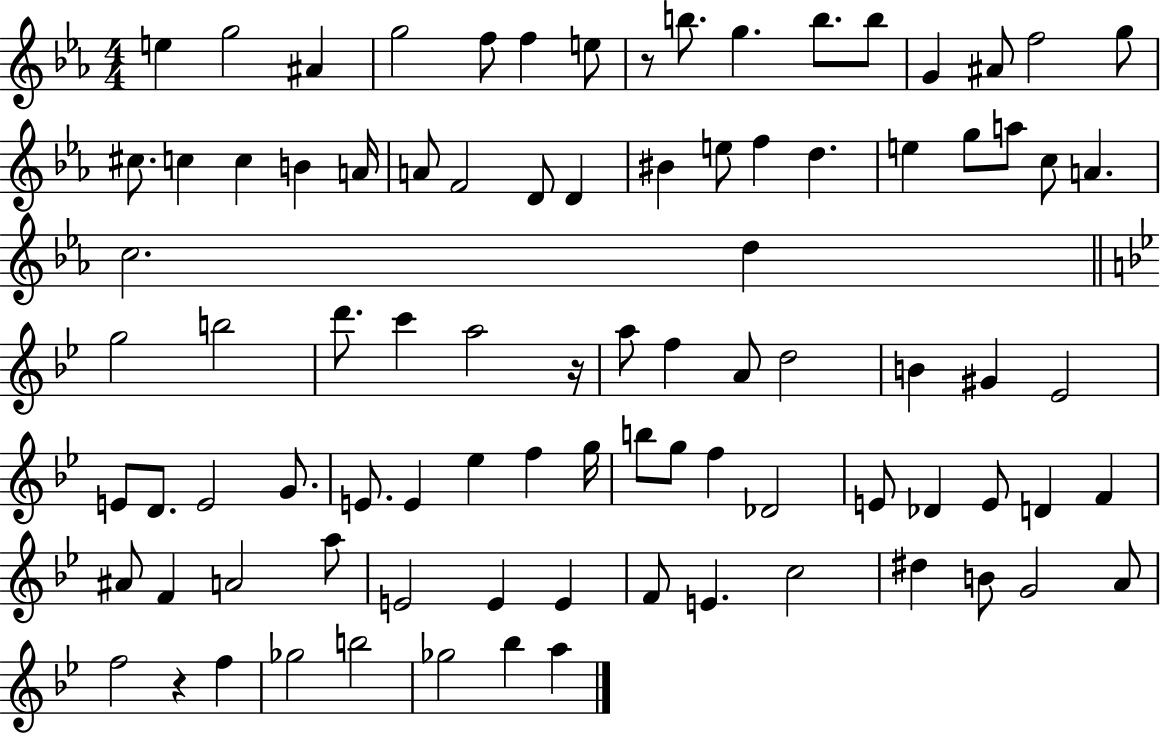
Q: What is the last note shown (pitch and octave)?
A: A5